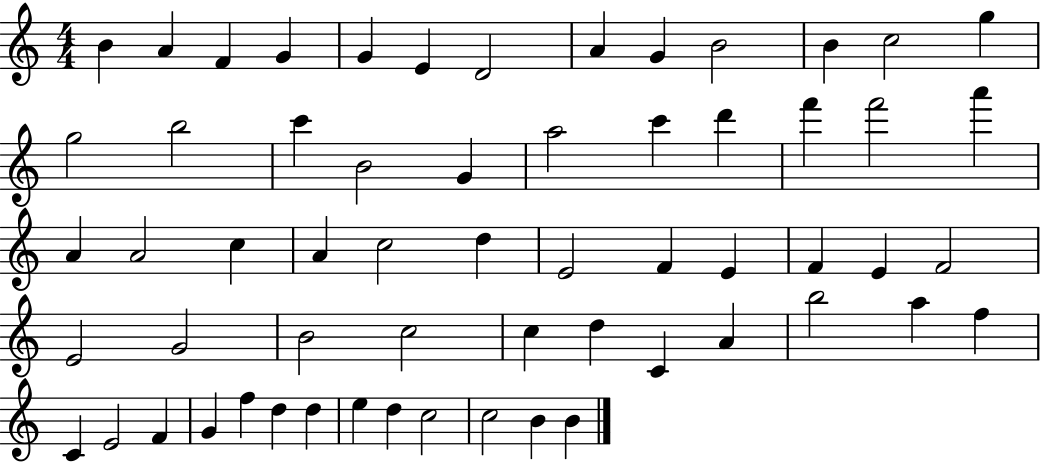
{
  \clef treble
  \numericTimeSignature
  \time 4/4
  \key c \major
  b'4 a'4 f'4 g'4 | g'4 e'4 d'2 | a'4 g'4 b'2 | b'4 c''2 g''4 | \break g''2 b''2 | c'''4 b'2 g'4 | a''2 c'''4 d'''4 | f'''4 f'''2 a'''4 | \break a'4 a'2 c''4 | a'4 c''2 d''4 | e'2 f'4 e'4 | f'4 e'4 f'2 | \break e'2 g'2 | b'2 c''2 | c''4 d''4 c'4 a'4 | b''2 a''4 f''4 | \break c'4 e'2 f'4 | g'4 f''4 d''4 d''4 | e''4 d''4 c''2 | c''2 b'4 b'4 | \break \bar "|."
}